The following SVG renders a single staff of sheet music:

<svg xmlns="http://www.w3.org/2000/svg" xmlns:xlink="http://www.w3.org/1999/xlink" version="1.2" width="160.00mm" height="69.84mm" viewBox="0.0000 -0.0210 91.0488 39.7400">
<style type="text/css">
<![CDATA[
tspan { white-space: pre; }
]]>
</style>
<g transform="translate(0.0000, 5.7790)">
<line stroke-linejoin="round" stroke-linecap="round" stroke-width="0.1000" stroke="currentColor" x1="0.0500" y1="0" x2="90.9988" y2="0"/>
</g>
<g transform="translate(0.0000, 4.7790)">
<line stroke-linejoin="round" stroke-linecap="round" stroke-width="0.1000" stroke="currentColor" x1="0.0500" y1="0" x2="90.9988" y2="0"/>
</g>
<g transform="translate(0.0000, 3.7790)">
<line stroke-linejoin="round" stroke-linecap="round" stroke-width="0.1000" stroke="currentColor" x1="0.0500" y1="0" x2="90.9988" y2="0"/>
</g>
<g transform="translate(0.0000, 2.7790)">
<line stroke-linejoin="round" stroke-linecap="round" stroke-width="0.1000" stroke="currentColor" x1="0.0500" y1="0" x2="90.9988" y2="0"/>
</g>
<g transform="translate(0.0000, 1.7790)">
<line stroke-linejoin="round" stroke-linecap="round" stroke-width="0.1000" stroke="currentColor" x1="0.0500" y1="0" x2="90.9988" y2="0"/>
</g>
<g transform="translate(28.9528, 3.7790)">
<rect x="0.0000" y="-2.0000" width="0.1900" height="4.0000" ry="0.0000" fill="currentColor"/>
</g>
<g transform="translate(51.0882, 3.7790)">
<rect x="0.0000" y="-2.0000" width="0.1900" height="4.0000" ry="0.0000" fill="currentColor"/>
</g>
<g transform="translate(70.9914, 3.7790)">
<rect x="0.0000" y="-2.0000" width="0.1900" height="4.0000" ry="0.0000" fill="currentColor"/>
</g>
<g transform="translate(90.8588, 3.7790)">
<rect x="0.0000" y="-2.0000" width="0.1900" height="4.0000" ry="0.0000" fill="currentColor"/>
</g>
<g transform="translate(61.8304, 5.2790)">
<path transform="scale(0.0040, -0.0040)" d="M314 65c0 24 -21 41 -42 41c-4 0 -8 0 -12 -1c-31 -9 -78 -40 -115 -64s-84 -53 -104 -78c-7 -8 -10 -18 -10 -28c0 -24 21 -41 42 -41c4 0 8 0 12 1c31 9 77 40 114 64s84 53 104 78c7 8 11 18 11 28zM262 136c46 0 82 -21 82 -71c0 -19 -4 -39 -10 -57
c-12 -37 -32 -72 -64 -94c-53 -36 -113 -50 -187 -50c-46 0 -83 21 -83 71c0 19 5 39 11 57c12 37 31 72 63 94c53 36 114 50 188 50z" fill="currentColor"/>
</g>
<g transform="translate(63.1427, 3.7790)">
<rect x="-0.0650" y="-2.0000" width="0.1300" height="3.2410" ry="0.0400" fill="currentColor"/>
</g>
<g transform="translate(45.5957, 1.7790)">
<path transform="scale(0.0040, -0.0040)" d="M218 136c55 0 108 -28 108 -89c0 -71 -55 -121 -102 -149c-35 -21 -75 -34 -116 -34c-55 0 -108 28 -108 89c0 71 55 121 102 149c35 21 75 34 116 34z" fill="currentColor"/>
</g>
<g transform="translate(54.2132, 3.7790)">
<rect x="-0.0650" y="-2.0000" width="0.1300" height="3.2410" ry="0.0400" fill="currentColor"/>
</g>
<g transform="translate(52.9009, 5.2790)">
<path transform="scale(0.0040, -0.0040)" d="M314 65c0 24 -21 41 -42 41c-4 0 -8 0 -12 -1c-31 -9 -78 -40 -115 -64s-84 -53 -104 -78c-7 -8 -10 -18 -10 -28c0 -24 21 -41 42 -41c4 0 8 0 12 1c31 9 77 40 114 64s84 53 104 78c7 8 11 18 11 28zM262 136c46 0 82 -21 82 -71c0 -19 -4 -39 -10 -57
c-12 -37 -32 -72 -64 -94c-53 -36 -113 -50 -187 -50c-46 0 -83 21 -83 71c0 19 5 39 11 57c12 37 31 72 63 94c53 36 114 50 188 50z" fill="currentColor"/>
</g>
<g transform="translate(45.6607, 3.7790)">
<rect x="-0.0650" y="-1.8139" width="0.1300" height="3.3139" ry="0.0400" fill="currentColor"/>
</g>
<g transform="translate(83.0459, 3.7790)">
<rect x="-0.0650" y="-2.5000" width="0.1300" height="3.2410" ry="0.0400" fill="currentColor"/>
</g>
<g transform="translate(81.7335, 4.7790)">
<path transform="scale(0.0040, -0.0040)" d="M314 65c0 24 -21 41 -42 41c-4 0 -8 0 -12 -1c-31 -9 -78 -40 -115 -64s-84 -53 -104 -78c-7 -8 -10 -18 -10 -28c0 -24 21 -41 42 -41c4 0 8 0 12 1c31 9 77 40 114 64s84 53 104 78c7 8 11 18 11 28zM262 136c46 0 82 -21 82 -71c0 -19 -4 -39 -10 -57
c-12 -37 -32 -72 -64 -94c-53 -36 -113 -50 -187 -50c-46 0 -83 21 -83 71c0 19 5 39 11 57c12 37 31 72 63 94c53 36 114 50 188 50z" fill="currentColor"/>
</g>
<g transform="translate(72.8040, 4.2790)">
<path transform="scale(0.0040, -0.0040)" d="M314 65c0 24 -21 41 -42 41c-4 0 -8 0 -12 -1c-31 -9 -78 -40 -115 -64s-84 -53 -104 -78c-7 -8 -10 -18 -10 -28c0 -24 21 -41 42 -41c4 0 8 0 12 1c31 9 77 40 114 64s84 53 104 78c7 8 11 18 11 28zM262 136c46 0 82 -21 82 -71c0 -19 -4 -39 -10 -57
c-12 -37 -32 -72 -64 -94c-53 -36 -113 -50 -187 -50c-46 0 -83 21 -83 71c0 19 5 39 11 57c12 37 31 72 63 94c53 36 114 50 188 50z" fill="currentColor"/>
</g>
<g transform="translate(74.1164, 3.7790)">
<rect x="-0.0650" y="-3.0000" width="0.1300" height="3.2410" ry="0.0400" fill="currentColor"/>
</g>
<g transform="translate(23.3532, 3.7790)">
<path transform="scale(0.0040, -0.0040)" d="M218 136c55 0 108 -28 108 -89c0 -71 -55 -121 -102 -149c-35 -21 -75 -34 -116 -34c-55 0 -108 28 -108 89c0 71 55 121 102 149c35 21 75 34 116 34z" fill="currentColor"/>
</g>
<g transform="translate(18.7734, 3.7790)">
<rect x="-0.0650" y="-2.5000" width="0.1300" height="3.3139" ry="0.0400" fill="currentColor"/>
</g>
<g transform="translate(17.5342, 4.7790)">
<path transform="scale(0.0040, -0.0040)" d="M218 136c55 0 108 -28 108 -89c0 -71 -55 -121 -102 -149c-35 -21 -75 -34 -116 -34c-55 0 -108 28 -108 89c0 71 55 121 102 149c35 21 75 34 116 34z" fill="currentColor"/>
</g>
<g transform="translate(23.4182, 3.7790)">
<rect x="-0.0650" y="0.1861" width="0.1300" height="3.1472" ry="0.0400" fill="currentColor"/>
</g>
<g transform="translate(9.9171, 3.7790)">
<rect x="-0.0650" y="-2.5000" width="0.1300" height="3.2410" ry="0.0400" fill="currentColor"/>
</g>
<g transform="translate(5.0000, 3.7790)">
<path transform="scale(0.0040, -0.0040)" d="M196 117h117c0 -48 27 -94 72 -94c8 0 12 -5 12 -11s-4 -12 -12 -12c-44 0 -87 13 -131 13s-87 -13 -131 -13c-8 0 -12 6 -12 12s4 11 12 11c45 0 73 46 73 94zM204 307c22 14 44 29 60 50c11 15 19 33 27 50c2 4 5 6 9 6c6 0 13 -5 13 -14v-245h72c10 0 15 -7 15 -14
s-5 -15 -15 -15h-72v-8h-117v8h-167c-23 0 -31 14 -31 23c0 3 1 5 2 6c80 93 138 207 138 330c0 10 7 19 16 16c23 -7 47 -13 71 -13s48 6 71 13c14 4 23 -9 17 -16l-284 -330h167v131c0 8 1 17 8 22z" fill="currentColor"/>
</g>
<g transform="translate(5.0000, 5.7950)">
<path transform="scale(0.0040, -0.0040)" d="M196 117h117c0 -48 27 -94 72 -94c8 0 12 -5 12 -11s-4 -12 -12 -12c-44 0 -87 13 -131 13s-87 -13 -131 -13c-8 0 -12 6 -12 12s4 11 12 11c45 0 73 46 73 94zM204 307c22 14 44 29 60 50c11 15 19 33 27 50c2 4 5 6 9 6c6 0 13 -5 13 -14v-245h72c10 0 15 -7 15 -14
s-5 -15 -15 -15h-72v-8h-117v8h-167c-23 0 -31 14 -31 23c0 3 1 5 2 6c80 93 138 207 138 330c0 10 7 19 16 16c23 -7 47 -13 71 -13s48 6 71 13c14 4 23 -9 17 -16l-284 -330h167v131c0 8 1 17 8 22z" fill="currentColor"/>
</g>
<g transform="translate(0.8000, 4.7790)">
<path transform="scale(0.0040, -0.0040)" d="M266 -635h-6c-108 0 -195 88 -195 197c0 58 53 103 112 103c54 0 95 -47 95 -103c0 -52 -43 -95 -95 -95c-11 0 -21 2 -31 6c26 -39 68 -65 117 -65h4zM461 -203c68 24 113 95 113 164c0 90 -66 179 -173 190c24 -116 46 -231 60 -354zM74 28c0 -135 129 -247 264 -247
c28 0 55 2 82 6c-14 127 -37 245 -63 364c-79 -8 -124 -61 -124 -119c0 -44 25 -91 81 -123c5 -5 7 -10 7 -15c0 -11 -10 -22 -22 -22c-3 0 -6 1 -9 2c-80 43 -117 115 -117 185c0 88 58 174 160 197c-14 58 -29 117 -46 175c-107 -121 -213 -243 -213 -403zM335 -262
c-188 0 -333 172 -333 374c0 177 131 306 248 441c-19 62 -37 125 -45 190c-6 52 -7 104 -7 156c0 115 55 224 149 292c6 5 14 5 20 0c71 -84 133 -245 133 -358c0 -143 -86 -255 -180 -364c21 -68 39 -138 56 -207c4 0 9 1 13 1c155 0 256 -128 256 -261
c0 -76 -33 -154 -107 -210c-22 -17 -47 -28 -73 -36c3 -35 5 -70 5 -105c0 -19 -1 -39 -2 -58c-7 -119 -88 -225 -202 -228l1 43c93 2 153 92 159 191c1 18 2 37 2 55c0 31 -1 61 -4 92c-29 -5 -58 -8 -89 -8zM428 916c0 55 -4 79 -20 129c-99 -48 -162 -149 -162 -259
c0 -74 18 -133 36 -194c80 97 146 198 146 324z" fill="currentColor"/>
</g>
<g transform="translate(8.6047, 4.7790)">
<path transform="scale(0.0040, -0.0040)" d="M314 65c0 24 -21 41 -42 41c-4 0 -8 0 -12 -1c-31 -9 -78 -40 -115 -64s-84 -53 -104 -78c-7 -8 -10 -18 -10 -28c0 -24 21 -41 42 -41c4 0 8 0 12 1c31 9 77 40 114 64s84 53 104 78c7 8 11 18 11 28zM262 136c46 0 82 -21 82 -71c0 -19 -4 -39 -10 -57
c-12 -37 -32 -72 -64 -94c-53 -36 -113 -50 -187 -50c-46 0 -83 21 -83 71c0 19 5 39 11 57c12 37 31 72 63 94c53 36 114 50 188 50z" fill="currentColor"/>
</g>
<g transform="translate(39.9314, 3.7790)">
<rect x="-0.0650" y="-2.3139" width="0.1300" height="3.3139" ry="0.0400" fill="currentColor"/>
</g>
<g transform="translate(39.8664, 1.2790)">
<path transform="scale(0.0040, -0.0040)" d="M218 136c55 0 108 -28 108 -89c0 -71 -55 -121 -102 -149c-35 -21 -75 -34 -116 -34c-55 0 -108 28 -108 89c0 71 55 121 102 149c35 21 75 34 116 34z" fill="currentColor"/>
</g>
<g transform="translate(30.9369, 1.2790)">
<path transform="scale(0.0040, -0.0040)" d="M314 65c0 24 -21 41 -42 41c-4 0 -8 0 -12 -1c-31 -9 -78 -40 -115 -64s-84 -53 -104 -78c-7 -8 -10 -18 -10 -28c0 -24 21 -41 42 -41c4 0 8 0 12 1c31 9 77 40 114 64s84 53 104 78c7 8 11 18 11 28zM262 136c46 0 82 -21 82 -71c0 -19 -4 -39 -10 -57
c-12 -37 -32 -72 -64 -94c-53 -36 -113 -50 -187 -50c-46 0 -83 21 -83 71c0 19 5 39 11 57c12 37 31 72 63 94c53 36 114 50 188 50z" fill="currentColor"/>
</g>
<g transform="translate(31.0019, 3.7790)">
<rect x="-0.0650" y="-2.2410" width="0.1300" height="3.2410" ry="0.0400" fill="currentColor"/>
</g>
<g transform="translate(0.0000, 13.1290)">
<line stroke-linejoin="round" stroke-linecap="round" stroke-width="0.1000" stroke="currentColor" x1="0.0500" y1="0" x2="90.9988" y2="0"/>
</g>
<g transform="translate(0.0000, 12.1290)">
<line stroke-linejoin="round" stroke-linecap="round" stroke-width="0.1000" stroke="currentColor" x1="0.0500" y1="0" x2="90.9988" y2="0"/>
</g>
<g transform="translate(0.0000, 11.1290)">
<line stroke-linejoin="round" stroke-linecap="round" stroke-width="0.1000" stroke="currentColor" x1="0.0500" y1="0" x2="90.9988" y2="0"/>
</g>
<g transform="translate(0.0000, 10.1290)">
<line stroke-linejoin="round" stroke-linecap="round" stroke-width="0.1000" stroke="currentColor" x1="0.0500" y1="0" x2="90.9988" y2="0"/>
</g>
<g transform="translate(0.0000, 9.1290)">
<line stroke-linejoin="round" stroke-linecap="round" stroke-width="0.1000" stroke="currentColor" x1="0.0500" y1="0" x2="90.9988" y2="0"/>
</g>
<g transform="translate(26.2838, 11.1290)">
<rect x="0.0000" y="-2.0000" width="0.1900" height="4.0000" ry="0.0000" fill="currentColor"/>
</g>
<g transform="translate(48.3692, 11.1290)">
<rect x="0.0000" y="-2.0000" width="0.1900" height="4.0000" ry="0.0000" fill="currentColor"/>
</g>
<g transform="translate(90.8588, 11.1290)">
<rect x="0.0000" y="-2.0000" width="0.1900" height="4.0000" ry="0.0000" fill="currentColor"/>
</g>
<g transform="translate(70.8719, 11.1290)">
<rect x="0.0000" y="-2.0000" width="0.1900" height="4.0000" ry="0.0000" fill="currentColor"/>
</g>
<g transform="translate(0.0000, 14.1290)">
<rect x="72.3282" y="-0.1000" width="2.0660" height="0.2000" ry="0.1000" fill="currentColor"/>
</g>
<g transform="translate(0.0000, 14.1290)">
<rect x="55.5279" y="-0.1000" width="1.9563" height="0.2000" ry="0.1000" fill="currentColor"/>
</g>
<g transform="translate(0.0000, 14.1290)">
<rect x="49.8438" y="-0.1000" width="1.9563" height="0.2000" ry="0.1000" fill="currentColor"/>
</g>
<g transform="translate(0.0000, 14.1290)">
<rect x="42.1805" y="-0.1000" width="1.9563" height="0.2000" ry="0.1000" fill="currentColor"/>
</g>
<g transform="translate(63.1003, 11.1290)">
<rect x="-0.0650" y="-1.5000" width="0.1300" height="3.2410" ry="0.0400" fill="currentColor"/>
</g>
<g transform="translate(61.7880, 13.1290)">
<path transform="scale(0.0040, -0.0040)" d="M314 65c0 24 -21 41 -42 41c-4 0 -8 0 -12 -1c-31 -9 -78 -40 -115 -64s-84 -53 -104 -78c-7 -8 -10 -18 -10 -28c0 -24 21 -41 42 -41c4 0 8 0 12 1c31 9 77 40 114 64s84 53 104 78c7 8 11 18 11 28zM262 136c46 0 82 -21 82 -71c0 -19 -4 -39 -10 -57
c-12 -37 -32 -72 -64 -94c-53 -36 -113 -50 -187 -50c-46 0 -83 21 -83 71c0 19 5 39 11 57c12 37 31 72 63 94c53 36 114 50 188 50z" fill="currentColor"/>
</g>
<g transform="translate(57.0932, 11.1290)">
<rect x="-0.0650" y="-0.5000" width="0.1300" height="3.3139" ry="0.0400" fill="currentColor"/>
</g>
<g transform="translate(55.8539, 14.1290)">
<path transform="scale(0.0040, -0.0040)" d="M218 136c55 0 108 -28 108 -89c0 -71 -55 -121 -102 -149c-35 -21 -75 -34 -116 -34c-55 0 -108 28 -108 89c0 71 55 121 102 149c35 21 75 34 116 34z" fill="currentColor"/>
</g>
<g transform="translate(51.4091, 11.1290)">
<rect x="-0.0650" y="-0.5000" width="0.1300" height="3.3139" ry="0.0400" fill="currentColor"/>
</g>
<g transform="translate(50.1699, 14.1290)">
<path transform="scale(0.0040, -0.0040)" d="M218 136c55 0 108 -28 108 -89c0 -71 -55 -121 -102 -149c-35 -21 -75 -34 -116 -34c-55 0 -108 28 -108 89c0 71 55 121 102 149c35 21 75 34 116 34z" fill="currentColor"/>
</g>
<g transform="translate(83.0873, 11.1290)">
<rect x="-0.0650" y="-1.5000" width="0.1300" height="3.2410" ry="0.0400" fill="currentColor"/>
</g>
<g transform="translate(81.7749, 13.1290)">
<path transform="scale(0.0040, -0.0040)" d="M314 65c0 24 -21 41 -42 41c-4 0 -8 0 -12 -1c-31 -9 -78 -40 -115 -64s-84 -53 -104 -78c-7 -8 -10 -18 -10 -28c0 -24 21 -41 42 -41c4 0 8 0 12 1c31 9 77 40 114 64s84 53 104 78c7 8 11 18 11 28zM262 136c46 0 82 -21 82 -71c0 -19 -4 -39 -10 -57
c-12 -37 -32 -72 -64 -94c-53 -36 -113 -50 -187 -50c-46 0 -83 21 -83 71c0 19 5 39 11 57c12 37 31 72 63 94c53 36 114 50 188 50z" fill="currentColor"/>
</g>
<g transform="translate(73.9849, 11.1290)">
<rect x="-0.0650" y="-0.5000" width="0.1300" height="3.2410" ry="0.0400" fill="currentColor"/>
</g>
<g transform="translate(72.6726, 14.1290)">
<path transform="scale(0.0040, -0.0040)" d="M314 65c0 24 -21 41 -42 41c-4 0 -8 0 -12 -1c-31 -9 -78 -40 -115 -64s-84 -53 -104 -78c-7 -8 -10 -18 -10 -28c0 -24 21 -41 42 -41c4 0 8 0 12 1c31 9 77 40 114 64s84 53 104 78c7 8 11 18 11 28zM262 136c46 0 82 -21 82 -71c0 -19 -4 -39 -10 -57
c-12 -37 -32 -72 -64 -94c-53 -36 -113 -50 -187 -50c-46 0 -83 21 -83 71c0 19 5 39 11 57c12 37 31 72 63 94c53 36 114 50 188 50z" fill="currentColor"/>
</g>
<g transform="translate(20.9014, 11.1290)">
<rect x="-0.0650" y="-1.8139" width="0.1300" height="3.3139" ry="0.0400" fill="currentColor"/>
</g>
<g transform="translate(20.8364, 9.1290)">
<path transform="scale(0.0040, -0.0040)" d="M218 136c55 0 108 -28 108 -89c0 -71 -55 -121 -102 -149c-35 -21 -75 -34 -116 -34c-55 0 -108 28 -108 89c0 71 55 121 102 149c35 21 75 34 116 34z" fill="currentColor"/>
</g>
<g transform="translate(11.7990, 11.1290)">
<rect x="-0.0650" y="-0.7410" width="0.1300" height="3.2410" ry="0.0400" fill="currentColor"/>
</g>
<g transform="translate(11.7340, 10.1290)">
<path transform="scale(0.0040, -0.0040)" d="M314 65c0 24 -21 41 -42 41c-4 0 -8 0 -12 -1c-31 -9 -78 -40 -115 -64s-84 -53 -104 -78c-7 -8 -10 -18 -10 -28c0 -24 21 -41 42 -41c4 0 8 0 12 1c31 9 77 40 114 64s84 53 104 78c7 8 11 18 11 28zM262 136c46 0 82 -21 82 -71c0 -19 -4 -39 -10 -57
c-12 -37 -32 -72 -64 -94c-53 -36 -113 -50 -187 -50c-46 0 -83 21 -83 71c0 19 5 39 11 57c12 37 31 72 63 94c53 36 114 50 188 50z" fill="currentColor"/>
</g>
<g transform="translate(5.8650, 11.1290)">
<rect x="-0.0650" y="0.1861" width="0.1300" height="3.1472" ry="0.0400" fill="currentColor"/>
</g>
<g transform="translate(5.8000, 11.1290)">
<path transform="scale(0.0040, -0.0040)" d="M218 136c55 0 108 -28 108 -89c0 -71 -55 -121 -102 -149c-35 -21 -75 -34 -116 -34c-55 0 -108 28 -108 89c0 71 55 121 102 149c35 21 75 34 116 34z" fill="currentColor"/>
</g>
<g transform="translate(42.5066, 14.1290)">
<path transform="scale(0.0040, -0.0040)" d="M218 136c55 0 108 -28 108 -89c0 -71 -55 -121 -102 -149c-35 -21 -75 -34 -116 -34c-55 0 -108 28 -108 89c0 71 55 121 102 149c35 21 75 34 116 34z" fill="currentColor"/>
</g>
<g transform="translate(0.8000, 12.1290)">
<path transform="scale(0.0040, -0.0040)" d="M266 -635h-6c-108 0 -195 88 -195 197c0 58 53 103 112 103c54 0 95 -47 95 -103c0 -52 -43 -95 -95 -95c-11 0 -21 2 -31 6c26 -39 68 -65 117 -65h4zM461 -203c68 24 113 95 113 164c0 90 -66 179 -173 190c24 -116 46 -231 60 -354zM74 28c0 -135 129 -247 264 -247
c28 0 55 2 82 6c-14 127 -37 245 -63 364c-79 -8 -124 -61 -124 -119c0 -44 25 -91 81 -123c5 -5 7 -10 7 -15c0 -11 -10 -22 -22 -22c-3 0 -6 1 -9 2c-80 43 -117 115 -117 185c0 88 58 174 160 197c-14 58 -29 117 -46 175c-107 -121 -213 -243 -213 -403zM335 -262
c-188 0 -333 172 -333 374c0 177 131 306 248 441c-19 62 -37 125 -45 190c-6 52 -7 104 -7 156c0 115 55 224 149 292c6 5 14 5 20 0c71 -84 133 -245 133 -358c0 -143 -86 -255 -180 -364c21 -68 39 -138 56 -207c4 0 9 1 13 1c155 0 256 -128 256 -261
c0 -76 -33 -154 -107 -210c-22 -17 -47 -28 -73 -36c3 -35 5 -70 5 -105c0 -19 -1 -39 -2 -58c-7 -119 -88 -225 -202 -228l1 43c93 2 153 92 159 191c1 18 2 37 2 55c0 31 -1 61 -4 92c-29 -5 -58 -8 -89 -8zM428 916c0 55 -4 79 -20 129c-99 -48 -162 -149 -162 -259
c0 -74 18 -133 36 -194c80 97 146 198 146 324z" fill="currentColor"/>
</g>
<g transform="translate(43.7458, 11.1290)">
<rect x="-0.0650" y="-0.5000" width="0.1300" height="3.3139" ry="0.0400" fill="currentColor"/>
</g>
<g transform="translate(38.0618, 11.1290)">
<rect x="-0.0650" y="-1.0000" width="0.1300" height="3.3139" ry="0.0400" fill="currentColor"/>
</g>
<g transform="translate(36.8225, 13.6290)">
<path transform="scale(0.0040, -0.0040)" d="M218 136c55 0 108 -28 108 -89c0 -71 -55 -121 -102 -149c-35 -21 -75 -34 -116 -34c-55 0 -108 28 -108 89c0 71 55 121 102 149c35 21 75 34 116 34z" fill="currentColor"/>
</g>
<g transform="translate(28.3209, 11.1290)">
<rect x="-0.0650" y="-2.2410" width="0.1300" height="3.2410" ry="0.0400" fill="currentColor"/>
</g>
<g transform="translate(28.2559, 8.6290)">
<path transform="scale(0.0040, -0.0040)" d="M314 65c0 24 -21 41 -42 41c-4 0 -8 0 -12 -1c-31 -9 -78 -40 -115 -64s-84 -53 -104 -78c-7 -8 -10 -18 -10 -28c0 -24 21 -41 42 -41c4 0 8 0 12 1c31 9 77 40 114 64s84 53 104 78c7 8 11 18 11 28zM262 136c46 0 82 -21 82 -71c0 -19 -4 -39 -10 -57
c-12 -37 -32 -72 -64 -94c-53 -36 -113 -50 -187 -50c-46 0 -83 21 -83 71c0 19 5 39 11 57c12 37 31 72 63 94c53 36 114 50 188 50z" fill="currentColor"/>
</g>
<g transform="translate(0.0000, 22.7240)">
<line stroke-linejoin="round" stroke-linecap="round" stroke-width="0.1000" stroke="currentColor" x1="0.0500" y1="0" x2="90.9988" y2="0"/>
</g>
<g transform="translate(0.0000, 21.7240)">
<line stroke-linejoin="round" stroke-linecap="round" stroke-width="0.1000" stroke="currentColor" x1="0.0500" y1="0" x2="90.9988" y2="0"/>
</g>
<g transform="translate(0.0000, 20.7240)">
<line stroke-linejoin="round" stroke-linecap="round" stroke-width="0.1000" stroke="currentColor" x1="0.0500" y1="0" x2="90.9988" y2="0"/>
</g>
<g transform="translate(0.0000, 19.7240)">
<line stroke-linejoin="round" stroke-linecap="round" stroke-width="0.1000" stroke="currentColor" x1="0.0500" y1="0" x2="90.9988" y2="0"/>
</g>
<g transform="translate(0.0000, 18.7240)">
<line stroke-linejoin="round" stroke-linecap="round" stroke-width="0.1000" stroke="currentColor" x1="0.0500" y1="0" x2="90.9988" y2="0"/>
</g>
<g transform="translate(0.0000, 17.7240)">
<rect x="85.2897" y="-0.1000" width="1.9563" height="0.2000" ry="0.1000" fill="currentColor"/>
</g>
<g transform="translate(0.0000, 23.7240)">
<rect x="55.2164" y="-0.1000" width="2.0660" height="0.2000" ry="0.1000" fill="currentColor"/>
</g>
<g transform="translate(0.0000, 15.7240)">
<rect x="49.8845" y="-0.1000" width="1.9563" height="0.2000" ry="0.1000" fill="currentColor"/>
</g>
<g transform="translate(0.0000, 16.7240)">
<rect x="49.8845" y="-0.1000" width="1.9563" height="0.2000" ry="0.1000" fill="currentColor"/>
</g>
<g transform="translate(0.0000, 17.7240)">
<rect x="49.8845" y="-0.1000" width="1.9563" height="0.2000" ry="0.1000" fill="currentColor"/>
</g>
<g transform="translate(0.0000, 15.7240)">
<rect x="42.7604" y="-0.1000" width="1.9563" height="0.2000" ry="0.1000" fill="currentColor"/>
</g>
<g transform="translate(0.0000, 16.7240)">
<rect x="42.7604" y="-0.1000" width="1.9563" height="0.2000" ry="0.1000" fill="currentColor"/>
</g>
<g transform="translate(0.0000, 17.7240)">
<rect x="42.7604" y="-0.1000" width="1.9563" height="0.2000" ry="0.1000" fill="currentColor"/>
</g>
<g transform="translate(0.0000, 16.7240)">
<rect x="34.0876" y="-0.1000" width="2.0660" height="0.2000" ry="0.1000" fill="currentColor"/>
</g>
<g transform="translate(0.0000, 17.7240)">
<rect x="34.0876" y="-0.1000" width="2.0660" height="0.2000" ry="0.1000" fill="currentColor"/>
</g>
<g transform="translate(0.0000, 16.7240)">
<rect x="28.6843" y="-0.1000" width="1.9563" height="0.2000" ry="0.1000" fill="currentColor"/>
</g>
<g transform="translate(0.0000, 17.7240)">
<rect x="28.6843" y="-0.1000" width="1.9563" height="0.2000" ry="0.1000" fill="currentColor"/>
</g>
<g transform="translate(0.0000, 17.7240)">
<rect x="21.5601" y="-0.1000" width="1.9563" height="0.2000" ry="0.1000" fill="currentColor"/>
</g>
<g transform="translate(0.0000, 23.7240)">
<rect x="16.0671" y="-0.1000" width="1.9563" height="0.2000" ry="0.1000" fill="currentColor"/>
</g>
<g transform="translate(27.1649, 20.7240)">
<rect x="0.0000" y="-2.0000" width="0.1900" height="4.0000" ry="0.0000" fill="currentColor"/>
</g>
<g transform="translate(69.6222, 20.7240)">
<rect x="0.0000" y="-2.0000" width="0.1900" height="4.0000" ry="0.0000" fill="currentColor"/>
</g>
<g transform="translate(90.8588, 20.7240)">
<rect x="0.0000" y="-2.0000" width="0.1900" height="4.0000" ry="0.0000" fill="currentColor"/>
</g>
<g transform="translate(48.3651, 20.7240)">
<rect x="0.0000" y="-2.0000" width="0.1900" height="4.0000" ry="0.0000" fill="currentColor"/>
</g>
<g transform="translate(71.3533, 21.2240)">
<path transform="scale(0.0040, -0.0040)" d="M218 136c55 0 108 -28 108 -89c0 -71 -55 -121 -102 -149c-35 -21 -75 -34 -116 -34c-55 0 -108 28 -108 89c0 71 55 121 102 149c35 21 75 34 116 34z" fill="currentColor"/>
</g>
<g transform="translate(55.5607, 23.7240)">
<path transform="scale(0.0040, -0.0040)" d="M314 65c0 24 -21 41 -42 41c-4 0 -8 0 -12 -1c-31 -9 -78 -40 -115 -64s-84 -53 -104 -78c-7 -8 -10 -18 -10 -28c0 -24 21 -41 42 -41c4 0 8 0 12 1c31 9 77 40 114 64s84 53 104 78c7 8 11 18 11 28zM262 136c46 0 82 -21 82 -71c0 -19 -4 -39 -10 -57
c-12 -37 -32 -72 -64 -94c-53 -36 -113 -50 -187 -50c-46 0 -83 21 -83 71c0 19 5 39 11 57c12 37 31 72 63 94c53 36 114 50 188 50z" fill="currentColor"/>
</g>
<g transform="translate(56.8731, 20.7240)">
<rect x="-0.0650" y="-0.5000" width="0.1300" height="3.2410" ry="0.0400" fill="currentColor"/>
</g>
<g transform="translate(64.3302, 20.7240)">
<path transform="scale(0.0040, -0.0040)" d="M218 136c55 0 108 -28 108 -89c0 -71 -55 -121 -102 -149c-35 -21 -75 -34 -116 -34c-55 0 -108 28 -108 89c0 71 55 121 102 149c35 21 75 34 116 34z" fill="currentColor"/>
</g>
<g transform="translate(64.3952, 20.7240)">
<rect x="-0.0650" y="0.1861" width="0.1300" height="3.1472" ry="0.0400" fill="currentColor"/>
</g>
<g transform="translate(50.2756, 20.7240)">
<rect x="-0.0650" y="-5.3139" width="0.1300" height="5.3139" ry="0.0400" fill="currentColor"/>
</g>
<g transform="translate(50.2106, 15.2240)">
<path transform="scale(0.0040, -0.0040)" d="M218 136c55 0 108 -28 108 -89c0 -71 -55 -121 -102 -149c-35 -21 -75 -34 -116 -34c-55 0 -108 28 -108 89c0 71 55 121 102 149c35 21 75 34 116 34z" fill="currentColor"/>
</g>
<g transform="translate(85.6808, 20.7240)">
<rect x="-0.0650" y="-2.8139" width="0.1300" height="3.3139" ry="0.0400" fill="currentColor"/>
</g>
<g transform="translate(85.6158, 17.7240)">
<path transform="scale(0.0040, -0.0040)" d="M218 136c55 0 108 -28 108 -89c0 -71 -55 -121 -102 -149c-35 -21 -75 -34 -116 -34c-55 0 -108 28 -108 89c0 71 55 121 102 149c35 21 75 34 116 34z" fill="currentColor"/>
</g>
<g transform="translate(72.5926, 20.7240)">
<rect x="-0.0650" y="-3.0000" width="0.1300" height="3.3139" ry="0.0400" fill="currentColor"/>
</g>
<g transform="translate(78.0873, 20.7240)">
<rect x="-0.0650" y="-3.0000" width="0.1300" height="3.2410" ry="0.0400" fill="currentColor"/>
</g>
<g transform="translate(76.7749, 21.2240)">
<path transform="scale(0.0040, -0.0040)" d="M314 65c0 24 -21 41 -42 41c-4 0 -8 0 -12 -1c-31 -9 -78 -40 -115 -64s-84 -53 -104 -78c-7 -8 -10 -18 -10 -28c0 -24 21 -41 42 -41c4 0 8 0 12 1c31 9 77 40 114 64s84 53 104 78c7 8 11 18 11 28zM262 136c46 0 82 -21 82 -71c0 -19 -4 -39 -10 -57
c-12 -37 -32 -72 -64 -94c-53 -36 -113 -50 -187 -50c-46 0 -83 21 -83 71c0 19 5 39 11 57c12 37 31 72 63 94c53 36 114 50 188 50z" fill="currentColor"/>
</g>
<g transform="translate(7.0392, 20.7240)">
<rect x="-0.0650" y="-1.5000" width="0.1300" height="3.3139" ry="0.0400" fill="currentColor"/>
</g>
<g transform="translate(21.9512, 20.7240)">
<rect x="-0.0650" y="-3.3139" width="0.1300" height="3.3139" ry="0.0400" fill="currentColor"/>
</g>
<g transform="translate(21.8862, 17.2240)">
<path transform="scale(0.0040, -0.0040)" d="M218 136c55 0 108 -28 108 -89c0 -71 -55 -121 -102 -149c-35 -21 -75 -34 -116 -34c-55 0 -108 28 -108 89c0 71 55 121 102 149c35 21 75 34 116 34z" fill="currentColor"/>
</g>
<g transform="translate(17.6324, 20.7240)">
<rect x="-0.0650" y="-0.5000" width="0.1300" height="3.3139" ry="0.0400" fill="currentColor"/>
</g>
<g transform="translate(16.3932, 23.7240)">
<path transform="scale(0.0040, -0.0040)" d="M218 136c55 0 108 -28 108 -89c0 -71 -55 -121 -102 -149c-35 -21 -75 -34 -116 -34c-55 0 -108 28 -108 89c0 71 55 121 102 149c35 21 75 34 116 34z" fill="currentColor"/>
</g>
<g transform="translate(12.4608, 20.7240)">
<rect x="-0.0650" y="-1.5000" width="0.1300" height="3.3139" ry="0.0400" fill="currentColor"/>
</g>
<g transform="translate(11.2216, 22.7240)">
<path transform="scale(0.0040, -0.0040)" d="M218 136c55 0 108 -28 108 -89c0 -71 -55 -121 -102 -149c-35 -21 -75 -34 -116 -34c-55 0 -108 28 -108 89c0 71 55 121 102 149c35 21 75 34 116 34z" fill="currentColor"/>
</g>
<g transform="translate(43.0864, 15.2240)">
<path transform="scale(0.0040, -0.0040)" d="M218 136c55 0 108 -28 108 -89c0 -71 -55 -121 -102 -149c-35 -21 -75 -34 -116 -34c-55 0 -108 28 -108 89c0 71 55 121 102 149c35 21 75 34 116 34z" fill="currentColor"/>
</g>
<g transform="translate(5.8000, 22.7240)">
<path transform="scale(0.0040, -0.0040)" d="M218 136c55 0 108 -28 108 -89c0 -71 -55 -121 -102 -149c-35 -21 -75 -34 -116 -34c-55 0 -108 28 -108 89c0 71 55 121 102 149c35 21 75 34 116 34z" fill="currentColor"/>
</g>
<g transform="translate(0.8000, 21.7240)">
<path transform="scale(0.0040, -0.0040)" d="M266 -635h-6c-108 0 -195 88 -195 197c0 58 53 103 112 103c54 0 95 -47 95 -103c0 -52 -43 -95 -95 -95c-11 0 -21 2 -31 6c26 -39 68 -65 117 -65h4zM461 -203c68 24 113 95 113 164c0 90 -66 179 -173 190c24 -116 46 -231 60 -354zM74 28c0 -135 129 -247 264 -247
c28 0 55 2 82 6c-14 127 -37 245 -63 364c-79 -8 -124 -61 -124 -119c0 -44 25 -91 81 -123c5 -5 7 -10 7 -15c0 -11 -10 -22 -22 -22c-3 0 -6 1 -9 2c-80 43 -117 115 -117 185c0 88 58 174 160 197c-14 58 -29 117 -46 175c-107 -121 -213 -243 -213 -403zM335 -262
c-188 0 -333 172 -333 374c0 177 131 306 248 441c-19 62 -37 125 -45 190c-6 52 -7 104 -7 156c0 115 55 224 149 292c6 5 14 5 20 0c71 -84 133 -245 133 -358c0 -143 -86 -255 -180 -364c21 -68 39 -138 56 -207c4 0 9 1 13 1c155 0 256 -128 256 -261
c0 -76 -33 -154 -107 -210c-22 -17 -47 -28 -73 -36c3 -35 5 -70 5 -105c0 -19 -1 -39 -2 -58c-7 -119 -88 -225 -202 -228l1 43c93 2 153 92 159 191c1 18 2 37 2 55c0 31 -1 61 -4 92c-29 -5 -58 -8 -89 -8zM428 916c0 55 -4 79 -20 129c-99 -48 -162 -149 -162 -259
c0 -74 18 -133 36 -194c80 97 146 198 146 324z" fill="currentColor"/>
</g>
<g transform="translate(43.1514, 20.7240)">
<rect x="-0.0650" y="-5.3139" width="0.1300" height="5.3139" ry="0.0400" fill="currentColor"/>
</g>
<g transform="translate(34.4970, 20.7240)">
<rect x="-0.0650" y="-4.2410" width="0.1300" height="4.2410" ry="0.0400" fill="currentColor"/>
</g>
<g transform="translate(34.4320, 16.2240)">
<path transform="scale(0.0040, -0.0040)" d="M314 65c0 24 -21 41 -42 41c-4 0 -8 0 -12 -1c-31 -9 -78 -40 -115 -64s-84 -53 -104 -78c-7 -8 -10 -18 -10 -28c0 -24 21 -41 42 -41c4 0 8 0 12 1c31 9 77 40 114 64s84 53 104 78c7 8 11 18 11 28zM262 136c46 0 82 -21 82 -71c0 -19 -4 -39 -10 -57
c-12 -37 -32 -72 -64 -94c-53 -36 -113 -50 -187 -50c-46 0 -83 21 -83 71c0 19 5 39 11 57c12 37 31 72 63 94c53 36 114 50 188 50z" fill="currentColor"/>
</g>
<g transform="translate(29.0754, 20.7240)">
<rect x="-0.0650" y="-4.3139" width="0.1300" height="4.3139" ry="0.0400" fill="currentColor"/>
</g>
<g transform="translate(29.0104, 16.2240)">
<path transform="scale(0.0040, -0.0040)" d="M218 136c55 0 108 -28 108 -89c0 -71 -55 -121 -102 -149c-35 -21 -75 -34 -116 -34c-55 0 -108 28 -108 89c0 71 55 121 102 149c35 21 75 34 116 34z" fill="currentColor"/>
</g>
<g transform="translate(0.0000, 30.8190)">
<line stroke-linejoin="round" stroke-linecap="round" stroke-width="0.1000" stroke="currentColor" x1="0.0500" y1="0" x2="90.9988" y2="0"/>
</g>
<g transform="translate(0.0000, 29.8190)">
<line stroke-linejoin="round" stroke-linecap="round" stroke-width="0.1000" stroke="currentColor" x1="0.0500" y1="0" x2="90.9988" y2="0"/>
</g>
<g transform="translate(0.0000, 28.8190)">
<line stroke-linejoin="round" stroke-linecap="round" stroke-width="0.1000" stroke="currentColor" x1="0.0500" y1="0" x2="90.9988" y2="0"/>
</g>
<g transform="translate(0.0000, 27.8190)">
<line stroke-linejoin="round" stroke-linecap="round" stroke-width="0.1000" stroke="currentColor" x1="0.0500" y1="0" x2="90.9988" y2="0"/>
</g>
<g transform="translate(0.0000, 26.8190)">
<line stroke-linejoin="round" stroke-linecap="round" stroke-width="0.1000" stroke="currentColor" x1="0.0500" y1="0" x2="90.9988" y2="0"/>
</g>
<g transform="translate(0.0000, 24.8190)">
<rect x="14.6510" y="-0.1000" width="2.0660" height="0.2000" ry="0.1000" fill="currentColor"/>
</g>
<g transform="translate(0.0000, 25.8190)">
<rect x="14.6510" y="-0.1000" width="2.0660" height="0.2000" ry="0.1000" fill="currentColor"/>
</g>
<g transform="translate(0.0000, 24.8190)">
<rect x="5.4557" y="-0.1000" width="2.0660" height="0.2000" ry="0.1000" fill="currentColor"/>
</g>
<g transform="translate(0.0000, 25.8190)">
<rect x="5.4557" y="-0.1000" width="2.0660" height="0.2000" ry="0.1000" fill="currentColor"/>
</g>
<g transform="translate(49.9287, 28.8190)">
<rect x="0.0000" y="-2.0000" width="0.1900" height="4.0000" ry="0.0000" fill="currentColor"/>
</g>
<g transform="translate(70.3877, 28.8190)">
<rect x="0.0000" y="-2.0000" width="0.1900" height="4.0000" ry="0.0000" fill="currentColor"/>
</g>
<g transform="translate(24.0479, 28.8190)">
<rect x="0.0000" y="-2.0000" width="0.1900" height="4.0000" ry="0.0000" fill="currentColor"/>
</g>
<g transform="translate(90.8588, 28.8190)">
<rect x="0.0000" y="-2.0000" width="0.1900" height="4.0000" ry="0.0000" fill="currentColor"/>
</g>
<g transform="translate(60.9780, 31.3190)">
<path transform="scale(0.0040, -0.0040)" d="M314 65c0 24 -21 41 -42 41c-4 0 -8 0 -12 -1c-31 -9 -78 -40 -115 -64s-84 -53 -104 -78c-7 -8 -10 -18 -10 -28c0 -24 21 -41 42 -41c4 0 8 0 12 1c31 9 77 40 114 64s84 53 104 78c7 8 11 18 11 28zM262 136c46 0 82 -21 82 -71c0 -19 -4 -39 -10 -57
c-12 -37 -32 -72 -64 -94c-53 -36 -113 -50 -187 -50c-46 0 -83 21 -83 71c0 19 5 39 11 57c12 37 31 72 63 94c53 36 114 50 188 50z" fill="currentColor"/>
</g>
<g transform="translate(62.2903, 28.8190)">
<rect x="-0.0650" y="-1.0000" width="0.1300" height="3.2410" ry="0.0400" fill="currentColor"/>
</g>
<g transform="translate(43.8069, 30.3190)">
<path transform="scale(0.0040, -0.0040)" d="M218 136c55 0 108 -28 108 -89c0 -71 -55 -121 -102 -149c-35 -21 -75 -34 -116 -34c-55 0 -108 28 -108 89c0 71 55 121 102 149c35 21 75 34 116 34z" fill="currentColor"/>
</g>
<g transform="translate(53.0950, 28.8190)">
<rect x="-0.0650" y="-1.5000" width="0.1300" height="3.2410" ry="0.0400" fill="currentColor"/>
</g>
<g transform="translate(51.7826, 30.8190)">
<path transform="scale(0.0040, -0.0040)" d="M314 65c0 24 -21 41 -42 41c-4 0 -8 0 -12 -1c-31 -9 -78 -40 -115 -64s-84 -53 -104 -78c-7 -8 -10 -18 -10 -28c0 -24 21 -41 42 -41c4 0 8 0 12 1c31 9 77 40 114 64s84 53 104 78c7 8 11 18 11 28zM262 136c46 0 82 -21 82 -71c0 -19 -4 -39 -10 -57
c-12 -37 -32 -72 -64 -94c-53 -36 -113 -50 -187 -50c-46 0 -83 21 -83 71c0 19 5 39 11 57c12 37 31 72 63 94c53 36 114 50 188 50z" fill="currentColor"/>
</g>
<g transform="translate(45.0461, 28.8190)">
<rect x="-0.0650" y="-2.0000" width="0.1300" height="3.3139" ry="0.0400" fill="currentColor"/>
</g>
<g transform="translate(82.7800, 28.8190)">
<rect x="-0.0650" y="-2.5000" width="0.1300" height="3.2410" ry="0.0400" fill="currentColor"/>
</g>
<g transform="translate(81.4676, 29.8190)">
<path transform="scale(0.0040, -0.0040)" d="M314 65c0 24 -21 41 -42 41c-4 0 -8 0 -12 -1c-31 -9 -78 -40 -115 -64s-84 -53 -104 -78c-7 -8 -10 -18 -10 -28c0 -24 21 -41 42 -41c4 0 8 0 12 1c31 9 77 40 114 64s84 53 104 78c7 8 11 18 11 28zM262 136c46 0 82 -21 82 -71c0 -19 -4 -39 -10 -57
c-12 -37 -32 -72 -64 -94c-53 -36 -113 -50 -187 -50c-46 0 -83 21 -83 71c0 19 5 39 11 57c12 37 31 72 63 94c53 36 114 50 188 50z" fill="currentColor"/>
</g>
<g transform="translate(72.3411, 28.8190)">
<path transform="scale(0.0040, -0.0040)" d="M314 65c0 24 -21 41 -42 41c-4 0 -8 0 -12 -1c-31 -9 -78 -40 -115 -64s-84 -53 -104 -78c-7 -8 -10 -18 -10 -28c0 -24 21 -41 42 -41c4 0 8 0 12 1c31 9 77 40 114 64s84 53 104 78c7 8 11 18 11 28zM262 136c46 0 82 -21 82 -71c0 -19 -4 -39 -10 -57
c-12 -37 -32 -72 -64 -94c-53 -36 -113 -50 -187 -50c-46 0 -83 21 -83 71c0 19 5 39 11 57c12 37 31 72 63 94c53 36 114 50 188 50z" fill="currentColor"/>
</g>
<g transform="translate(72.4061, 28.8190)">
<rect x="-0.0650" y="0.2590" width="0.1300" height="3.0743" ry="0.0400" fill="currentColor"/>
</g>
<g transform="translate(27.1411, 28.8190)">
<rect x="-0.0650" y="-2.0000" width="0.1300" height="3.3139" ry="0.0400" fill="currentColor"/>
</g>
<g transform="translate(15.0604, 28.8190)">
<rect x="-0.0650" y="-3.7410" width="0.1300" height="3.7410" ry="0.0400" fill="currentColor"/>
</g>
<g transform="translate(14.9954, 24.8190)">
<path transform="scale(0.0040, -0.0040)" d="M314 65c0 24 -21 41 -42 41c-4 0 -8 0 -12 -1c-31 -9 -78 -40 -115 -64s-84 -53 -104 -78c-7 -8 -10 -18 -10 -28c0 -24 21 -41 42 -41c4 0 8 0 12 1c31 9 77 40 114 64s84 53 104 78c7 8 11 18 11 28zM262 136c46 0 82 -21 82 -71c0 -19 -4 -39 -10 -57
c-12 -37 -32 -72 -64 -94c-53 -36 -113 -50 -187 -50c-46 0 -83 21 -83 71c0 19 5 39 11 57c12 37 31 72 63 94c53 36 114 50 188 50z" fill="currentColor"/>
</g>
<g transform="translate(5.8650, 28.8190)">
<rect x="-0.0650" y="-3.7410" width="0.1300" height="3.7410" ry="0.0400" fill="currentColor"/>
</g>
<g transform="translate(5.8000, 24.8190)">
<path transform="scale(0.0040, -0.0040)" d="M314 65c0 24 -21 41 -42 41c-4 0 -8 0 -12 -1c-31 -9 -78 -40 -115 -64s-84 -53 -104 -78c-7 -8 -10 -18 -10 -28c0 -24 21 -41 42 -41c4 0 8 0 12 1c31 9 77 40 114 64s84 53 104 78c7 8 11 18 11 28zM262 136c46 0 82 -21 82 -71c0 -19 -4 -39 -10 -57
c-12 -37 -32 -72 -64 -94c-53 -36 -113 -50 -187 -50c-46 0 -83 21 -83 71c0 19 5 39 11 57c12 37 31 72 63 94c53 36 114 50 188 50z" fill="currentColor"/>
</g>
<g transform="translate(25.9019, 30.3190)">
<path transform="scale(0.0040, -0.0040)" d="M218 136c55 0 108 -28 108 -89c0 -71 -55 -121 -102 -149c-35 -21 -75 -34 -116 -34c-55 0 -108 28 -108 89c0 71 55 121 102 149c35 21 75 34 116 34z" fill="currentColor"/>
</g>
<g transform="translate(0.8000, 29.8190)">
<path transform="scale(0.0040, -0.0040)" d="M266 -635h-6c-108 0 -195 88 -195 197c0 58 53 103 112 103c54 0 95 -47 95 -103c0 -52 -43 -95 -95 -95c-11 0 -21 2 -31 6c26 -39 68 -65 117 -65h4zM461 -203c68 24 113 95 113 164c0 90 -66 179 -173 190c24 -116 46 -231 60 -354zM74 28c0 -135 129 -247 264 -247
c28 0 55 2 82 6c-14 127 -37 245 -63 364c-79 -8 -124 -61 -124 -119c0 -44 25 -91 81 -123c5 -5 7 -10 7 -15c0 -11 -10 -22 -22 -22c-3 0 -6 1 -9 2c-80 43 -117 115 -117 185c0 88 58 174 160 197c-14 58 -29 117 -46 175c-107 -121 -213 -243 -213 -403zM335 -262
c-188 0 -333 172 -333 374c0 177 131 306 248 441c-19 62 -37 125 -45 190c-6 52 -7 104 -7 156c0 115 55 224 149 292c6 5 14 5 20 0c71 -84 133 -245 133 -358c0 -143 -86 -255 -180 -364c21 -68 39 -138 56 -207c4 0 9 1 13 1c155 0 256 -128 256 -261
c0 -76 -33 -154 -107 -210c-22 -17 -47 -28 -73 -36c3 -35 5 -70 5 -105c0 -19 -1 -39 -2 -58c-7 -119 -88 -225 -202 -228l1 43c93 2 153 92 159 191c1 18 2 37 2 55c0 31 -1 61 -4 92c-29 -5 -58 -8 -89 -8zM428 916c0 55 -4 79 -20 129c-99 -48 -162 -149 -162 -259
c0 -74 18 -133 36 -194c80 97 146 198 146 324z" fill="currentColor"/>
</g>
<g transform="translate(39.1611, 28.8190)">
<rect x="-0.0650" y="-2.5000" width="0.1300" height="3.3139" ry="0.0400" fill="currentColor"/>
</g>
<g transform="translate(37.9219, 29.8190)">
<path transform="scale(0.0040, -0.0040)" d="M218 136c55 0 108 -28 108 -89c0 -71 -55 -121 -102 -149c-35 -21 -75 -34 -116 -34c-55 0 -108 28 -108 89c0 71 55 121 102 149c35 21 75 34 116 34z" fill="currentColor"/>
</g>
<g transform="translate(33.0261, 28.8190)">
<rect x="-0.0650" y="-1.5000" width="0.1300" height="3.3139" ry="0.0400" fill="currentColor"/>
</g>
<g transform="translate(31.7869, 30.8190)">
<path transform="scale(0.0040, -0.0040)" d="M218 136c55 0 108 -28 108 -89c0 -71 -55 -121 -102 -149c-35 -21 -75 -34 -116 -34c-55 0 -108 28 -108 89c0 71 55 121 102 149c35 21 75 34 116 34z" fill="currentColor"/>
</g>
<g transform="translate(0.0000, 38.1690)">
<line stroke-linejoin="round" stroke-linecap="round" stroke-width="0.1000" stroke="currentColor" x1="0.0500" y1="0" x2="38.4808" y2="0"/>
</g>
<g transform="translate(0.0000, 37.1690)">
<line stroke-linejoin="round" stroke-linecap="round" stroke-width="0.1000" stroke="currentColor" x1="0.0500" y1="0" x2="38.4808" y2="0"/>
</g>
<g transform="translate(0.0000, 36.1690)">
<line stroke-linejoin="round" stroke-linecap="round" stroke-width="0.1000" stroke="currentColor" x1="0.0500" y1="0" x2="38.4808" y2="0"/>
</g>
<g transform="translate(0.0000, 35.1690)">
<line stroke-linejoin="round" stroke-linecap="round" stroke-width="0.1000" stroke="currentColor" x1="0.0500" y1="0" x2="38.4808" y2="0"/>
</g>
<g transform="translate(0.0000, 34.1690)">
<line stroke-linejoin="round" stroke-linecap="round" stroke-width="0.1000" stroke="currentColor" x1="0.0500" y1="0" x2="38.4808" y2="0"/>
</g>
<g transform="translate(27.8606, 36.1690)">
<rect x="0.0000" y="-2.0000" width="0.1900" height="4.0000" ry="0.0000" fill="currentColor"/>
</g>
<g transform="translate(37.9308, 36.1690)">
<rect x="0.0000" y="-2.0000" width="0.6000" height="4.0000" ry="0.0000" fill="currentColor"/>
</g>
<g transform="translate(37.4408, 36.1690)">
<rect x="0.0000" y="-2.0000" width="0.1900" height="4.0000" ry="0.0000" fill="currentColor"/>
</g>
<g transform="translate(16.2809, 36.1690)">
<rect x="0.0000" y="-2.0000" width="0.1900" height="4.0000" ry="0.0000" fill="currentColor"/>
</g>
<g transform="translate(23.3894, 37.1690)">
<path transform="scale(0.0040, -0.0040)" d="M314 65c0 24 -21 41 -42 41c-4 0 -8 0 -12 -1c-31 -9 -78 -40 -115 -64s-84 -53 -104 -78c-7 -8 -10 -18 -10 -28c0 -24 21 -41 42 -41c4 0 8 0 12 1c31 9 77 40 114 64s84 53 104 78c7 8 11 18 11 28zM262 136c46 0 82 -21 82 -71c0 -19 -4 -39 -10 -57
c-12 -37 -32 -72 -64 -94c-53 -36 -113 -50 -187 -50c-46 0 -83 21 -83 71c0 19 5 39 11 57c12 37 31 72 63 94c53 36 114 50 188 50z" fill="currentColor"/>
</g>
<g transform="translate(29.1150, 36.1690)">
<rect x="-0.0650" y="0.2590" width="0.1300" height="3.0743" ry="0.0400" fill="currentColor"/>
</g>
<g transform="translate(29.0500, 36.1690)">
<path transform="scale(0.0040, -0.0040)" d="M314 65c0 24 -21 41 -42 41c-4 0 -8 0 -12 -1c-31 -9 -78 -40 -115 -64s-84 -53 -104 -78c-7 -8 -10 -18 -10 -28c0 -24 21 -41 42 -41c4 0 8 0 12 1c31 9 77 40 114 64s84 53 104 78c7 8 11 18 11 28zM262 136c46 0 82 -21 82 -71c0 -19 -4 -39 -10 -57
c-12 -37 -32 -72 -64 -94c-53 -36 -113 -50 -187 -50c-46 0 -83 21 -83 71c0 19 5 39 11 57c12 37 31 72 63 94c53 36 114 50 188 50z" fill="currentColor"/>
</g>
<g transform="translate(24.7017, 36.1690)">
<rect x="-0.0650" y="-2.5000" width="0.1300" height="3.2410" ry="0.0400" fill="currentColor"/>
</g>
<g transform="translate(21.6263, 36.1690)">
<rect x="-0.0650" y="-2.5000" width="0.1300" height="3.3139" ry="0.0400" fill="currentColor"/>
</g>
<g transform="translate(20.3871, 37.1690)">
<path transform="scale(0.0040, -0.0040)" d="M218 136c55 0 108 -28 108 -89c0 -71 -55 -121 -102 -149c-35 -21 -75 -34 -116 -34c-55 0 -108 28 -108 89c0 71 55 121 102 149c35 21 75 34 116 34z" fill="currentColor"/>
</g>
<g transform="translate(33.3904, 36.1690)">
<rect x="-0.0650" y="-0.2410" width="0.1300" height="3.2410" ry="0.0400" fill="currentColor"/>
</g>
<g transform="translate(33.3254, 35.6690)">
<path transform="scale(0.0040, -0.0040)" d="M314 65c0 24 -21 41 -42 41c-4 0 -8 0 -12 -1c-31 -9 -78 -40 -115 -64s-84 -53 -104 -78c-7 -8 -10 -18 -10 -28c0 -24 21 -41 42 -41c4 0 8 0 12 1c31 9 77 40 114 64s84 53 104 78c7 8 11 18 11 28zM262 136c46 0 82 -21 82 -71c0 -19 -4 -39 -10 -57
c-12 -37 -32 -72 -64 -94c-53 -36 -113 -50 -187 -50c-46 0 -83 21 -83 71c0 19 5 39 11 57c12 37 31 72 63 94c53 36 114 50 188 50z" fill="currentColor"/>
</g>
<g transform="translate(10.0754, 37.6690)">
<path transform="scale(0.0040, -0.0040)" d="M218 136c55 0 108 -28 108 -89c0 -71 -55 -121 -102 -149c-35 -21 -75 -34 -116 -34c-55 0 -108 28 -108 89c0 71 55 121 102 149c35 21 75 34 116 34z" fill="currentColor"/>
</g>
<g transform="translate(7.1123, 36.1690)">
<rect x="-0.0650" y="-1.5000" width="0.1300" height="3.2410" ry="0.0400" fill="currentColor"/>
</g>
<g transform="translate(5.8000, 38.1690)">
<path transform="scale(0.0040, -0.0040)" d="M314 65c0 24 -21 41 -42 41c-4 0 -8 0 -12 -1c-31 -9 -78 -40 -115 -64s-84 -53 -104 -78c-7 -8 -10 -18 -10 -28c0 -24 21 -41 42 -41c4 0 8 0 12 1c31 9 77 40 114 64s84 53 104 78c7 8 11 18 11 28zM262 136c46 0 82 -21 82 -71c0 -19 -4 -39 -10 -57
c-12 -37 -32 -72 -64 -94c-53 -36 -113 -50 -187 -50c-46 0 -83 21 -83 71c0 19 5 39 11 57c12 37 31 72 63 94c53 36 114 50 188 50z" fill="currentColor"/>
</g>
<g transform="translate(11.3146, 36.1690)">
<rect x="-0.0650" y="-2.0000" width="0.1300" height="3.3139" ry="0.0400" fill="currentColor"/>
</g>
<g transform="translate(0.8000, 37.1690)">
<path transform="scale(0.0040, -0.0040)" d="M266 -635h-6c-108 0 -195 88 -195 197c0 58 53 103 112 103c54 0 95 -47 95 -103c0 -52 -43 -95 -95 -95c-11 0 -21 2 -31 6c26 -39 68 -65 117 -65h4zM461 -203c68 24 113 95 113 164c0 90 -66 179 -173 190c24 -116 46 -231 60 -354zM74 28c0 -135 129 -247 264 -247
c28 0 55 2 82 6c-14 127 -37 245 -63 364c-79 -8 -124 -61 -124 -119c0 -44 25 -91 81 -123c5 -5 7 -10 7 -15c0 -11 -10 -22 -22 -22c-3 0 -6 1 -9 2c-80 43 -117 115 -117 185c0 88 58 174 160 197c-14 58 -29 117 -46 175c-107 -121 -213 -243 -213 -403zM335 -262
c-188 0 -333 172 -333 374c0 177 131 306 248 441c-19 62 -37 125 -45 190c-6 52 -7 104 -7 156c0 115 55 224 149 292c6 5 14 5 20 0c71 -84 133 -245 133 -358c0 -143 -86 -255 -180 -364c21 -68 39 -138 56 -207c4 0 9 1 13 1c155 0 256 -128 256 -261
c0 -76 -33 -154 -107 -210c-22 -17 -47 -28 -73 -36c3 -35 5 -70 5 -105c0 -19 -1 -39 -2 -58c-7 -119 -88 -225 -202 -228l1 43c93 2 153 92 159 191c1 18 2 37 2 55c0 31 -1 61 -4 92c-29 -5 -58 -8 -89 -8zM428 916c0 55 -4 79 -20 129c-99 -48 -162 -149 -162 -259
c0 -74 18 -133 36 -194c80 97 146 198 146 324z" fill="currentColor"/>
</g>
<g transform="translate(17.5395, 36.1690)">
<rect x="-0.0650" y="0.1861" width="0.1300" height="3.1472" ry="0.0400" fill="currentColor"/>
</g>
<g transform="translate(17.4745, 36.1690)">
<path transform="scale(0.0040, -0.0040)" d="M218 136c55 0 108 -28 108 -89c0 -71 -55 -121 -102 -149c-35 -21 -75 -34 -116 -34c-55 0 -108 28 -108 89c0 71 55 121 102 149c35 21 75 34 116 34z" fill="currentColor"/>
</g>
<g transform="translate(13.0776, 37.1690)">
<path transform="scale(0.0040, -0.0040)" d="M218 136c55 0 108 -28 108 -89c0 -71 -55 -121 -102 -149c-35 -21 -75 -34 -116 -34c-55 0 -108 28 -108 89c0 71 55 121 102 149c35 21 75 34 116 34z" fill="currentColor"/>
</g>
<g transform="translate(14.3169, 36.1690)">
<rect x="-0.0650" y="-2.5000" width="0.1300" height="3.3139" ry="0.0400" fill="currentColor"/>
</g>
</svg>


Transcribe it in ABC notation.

X:1
T:
M:4/4
L:1/8
K:C
G4 G2 B2 | g4 g2 f2 | F4 F4 | A4 G4 |
B2 d4 f2 | g4 D2 C2 | C2 C2 E4 | C4 E4 |
E2 E2 C2 b2 | d'2 d'4 f'2 | f'2 C4 B2 | A2 A4 a2 |
c'4 c'4 | F2 E2 G2 F2 | E4 D4 | B4 G4 |
E4 F2 G2 | B2 G2 G4 | B4 c4 |]